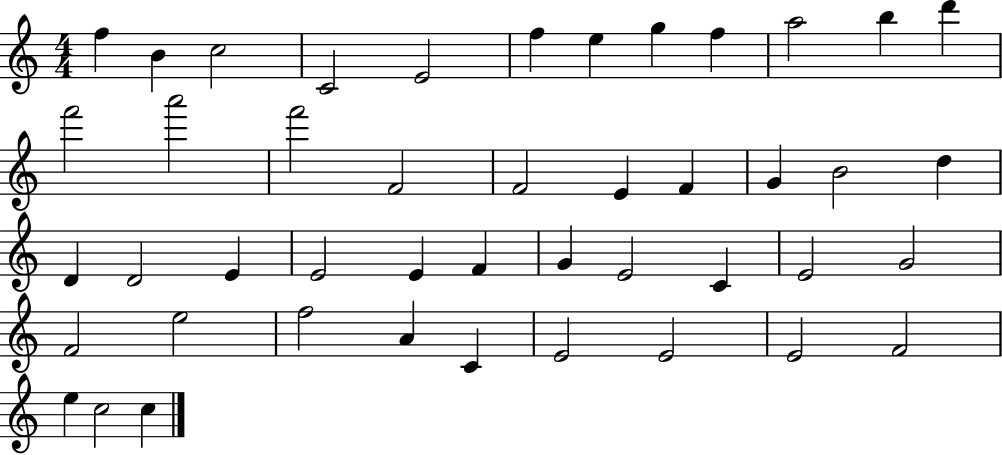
X:1
T:
M:4/4
L:1/8
K:C
f2 B2 c4 | C4 E4 | f2 e2 g2 f2 | a4 b2 d'2 |
f'4 a'4 | f'4 F4 | F4 E2 F2 | G2 B4 d2 |
D2 D4 E2 | E4 E2 F2 | G2 E4 C2 | E4 G4 |
F4 e4 | f4 A2 C2 | E4 E4 | E4 F4 |
e2 c4 c2 |]